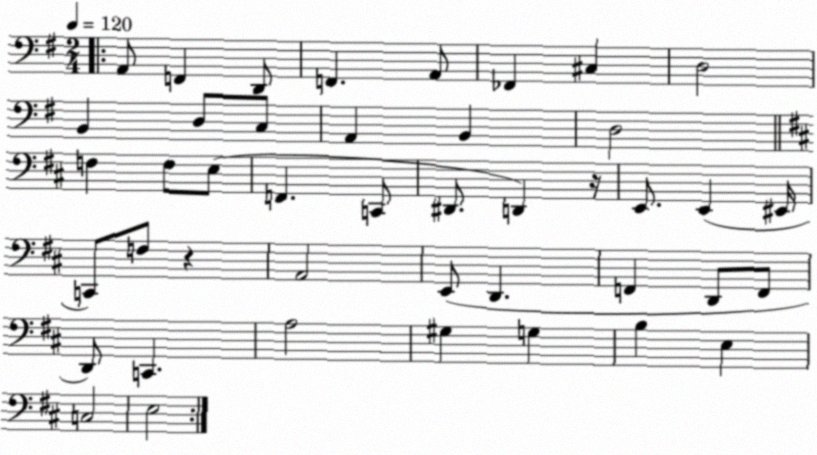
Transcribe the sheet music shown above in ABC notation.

X:1
T:
M:2/4
L:1/8
Q:1/4=120
K:G clef=bass
|: A,, =F,,2 D,, | =F,,3 A,, | _F,,2 ^C,2 | D,4 |
B,,2 D, C, | A,,2 B,,2 | D,4 ||
K:D clef=bass
=F,2 =F, (E, | =F,,3 =C,, | ^D,,3/2 =D,,2) z/2 | E,,3/2 (E,,2 ^E,,/2 |
=C,,) =F, z2 | A,,4 | (E,, D,,3 | =F,,2 D,, =F,, |
D,,) =C,,3 | A,4 | ^G,2 =G,2 | B,2 E,2 |
=C,4 | E,4 :|